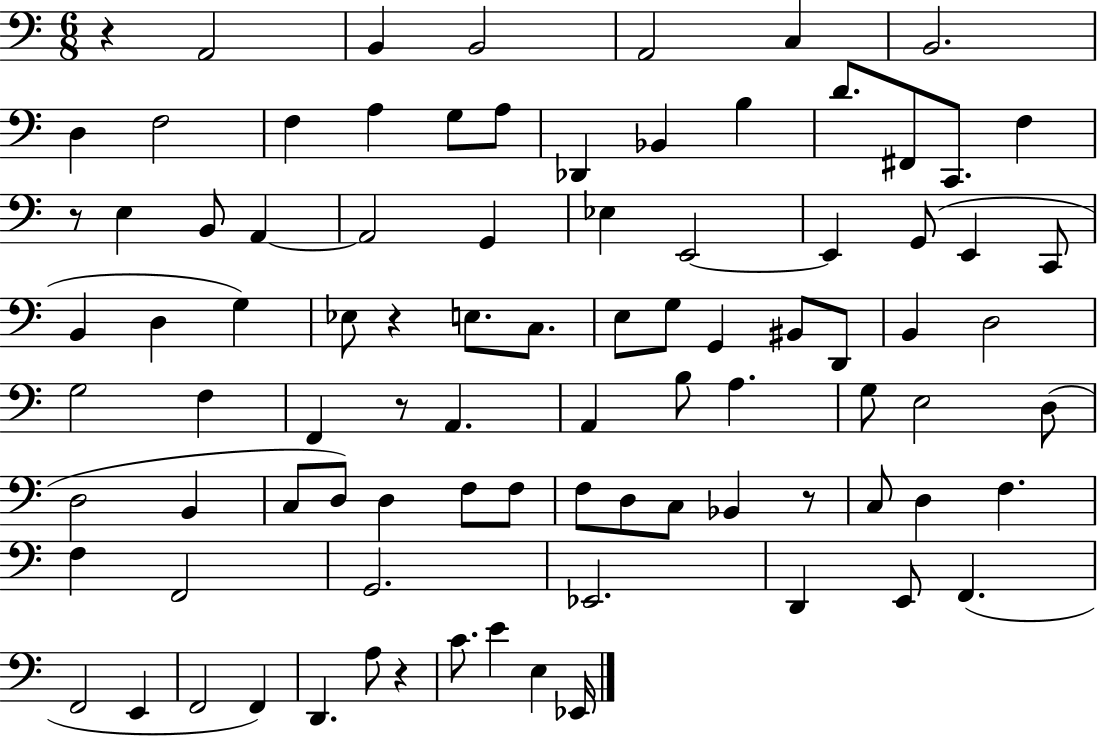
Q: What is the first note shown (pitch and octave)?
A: A2